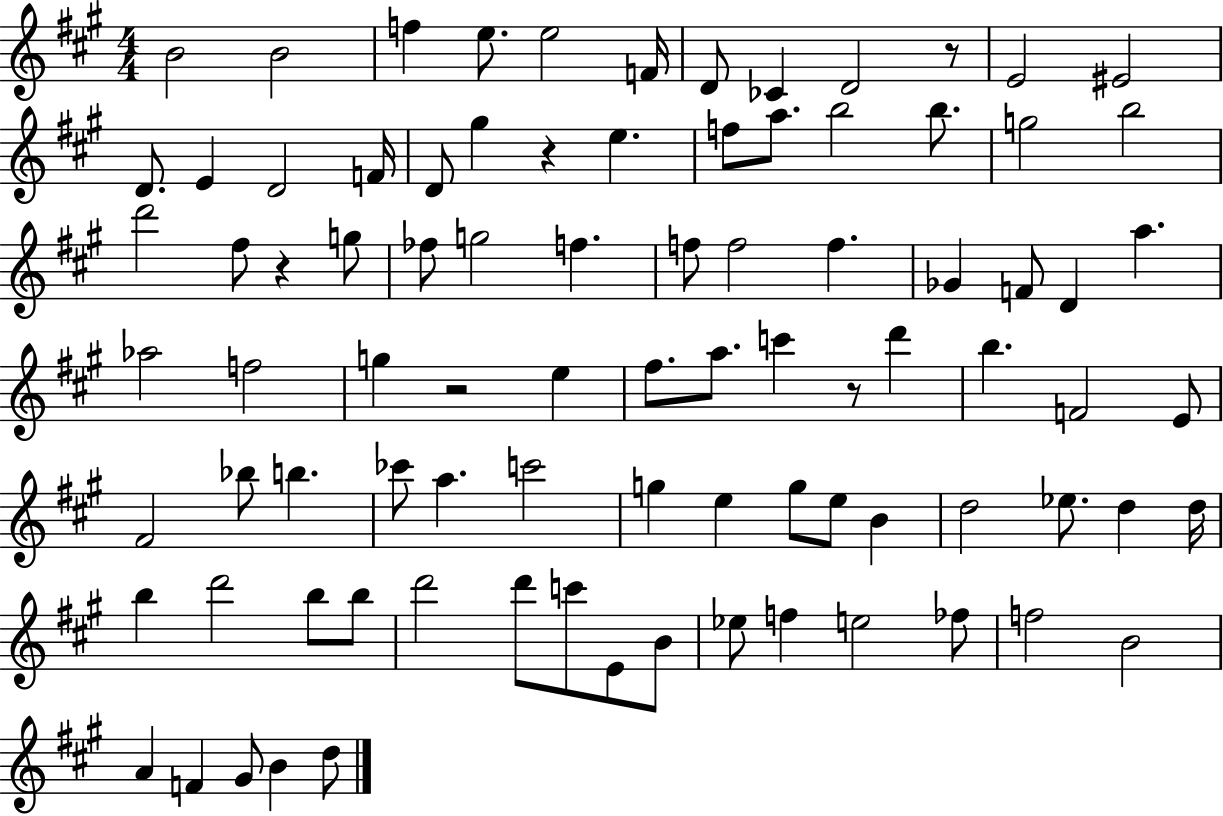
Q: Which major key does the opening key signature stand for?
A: A major